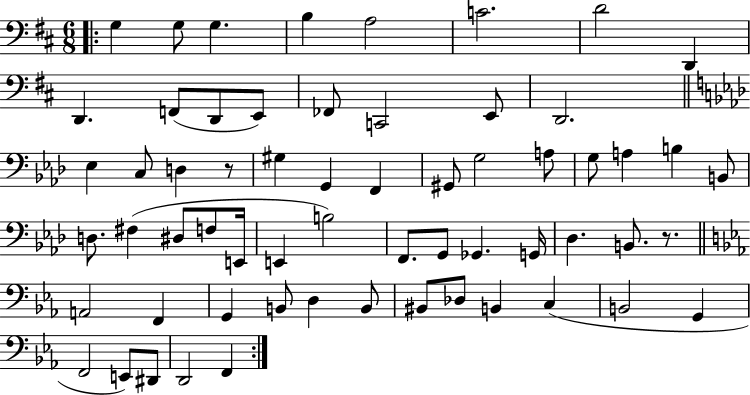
X:1
T:
M:6/8
L:1/8
K:D clef=bass
|: G,2 G, G,3 | B,2 A,4 | =C6 | D4 D,,2 |
D,,3 (=F,, D,, E,,) | _F,, =C,,4 E,, | D,,6 ||
K:Fm clef=bass
E,2 C, =D,2 z | ^G,2 =G,,2 F,,2 | ^G,, =G,4 =A, | G, =A,2 =B,2 =B,, |
=D,3/2 (^F,2 ^D, =F, =E,,/2 | =E,,2 =B,4) | F,,3/2 G,, _G,,3 =G,,/2 | D,3 =B,,3/2 z3/2 ||
K:Eb clef=bass
=A,,4 F,,2 | G,,2 =B,, D,2 =B,, | ^B,, _D, =B,,2 (C,2 | =B,,4 G,,2 |
F,,4 =E,,) ^D,, | D,,4 F,,2 :|